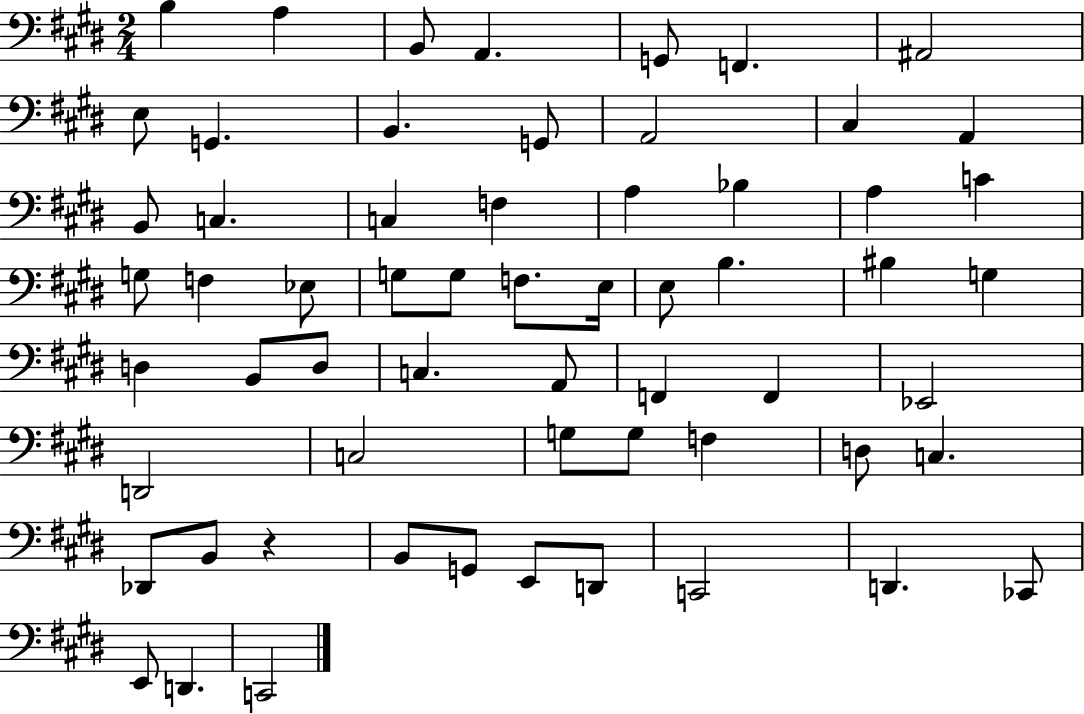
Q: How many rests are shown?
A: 1